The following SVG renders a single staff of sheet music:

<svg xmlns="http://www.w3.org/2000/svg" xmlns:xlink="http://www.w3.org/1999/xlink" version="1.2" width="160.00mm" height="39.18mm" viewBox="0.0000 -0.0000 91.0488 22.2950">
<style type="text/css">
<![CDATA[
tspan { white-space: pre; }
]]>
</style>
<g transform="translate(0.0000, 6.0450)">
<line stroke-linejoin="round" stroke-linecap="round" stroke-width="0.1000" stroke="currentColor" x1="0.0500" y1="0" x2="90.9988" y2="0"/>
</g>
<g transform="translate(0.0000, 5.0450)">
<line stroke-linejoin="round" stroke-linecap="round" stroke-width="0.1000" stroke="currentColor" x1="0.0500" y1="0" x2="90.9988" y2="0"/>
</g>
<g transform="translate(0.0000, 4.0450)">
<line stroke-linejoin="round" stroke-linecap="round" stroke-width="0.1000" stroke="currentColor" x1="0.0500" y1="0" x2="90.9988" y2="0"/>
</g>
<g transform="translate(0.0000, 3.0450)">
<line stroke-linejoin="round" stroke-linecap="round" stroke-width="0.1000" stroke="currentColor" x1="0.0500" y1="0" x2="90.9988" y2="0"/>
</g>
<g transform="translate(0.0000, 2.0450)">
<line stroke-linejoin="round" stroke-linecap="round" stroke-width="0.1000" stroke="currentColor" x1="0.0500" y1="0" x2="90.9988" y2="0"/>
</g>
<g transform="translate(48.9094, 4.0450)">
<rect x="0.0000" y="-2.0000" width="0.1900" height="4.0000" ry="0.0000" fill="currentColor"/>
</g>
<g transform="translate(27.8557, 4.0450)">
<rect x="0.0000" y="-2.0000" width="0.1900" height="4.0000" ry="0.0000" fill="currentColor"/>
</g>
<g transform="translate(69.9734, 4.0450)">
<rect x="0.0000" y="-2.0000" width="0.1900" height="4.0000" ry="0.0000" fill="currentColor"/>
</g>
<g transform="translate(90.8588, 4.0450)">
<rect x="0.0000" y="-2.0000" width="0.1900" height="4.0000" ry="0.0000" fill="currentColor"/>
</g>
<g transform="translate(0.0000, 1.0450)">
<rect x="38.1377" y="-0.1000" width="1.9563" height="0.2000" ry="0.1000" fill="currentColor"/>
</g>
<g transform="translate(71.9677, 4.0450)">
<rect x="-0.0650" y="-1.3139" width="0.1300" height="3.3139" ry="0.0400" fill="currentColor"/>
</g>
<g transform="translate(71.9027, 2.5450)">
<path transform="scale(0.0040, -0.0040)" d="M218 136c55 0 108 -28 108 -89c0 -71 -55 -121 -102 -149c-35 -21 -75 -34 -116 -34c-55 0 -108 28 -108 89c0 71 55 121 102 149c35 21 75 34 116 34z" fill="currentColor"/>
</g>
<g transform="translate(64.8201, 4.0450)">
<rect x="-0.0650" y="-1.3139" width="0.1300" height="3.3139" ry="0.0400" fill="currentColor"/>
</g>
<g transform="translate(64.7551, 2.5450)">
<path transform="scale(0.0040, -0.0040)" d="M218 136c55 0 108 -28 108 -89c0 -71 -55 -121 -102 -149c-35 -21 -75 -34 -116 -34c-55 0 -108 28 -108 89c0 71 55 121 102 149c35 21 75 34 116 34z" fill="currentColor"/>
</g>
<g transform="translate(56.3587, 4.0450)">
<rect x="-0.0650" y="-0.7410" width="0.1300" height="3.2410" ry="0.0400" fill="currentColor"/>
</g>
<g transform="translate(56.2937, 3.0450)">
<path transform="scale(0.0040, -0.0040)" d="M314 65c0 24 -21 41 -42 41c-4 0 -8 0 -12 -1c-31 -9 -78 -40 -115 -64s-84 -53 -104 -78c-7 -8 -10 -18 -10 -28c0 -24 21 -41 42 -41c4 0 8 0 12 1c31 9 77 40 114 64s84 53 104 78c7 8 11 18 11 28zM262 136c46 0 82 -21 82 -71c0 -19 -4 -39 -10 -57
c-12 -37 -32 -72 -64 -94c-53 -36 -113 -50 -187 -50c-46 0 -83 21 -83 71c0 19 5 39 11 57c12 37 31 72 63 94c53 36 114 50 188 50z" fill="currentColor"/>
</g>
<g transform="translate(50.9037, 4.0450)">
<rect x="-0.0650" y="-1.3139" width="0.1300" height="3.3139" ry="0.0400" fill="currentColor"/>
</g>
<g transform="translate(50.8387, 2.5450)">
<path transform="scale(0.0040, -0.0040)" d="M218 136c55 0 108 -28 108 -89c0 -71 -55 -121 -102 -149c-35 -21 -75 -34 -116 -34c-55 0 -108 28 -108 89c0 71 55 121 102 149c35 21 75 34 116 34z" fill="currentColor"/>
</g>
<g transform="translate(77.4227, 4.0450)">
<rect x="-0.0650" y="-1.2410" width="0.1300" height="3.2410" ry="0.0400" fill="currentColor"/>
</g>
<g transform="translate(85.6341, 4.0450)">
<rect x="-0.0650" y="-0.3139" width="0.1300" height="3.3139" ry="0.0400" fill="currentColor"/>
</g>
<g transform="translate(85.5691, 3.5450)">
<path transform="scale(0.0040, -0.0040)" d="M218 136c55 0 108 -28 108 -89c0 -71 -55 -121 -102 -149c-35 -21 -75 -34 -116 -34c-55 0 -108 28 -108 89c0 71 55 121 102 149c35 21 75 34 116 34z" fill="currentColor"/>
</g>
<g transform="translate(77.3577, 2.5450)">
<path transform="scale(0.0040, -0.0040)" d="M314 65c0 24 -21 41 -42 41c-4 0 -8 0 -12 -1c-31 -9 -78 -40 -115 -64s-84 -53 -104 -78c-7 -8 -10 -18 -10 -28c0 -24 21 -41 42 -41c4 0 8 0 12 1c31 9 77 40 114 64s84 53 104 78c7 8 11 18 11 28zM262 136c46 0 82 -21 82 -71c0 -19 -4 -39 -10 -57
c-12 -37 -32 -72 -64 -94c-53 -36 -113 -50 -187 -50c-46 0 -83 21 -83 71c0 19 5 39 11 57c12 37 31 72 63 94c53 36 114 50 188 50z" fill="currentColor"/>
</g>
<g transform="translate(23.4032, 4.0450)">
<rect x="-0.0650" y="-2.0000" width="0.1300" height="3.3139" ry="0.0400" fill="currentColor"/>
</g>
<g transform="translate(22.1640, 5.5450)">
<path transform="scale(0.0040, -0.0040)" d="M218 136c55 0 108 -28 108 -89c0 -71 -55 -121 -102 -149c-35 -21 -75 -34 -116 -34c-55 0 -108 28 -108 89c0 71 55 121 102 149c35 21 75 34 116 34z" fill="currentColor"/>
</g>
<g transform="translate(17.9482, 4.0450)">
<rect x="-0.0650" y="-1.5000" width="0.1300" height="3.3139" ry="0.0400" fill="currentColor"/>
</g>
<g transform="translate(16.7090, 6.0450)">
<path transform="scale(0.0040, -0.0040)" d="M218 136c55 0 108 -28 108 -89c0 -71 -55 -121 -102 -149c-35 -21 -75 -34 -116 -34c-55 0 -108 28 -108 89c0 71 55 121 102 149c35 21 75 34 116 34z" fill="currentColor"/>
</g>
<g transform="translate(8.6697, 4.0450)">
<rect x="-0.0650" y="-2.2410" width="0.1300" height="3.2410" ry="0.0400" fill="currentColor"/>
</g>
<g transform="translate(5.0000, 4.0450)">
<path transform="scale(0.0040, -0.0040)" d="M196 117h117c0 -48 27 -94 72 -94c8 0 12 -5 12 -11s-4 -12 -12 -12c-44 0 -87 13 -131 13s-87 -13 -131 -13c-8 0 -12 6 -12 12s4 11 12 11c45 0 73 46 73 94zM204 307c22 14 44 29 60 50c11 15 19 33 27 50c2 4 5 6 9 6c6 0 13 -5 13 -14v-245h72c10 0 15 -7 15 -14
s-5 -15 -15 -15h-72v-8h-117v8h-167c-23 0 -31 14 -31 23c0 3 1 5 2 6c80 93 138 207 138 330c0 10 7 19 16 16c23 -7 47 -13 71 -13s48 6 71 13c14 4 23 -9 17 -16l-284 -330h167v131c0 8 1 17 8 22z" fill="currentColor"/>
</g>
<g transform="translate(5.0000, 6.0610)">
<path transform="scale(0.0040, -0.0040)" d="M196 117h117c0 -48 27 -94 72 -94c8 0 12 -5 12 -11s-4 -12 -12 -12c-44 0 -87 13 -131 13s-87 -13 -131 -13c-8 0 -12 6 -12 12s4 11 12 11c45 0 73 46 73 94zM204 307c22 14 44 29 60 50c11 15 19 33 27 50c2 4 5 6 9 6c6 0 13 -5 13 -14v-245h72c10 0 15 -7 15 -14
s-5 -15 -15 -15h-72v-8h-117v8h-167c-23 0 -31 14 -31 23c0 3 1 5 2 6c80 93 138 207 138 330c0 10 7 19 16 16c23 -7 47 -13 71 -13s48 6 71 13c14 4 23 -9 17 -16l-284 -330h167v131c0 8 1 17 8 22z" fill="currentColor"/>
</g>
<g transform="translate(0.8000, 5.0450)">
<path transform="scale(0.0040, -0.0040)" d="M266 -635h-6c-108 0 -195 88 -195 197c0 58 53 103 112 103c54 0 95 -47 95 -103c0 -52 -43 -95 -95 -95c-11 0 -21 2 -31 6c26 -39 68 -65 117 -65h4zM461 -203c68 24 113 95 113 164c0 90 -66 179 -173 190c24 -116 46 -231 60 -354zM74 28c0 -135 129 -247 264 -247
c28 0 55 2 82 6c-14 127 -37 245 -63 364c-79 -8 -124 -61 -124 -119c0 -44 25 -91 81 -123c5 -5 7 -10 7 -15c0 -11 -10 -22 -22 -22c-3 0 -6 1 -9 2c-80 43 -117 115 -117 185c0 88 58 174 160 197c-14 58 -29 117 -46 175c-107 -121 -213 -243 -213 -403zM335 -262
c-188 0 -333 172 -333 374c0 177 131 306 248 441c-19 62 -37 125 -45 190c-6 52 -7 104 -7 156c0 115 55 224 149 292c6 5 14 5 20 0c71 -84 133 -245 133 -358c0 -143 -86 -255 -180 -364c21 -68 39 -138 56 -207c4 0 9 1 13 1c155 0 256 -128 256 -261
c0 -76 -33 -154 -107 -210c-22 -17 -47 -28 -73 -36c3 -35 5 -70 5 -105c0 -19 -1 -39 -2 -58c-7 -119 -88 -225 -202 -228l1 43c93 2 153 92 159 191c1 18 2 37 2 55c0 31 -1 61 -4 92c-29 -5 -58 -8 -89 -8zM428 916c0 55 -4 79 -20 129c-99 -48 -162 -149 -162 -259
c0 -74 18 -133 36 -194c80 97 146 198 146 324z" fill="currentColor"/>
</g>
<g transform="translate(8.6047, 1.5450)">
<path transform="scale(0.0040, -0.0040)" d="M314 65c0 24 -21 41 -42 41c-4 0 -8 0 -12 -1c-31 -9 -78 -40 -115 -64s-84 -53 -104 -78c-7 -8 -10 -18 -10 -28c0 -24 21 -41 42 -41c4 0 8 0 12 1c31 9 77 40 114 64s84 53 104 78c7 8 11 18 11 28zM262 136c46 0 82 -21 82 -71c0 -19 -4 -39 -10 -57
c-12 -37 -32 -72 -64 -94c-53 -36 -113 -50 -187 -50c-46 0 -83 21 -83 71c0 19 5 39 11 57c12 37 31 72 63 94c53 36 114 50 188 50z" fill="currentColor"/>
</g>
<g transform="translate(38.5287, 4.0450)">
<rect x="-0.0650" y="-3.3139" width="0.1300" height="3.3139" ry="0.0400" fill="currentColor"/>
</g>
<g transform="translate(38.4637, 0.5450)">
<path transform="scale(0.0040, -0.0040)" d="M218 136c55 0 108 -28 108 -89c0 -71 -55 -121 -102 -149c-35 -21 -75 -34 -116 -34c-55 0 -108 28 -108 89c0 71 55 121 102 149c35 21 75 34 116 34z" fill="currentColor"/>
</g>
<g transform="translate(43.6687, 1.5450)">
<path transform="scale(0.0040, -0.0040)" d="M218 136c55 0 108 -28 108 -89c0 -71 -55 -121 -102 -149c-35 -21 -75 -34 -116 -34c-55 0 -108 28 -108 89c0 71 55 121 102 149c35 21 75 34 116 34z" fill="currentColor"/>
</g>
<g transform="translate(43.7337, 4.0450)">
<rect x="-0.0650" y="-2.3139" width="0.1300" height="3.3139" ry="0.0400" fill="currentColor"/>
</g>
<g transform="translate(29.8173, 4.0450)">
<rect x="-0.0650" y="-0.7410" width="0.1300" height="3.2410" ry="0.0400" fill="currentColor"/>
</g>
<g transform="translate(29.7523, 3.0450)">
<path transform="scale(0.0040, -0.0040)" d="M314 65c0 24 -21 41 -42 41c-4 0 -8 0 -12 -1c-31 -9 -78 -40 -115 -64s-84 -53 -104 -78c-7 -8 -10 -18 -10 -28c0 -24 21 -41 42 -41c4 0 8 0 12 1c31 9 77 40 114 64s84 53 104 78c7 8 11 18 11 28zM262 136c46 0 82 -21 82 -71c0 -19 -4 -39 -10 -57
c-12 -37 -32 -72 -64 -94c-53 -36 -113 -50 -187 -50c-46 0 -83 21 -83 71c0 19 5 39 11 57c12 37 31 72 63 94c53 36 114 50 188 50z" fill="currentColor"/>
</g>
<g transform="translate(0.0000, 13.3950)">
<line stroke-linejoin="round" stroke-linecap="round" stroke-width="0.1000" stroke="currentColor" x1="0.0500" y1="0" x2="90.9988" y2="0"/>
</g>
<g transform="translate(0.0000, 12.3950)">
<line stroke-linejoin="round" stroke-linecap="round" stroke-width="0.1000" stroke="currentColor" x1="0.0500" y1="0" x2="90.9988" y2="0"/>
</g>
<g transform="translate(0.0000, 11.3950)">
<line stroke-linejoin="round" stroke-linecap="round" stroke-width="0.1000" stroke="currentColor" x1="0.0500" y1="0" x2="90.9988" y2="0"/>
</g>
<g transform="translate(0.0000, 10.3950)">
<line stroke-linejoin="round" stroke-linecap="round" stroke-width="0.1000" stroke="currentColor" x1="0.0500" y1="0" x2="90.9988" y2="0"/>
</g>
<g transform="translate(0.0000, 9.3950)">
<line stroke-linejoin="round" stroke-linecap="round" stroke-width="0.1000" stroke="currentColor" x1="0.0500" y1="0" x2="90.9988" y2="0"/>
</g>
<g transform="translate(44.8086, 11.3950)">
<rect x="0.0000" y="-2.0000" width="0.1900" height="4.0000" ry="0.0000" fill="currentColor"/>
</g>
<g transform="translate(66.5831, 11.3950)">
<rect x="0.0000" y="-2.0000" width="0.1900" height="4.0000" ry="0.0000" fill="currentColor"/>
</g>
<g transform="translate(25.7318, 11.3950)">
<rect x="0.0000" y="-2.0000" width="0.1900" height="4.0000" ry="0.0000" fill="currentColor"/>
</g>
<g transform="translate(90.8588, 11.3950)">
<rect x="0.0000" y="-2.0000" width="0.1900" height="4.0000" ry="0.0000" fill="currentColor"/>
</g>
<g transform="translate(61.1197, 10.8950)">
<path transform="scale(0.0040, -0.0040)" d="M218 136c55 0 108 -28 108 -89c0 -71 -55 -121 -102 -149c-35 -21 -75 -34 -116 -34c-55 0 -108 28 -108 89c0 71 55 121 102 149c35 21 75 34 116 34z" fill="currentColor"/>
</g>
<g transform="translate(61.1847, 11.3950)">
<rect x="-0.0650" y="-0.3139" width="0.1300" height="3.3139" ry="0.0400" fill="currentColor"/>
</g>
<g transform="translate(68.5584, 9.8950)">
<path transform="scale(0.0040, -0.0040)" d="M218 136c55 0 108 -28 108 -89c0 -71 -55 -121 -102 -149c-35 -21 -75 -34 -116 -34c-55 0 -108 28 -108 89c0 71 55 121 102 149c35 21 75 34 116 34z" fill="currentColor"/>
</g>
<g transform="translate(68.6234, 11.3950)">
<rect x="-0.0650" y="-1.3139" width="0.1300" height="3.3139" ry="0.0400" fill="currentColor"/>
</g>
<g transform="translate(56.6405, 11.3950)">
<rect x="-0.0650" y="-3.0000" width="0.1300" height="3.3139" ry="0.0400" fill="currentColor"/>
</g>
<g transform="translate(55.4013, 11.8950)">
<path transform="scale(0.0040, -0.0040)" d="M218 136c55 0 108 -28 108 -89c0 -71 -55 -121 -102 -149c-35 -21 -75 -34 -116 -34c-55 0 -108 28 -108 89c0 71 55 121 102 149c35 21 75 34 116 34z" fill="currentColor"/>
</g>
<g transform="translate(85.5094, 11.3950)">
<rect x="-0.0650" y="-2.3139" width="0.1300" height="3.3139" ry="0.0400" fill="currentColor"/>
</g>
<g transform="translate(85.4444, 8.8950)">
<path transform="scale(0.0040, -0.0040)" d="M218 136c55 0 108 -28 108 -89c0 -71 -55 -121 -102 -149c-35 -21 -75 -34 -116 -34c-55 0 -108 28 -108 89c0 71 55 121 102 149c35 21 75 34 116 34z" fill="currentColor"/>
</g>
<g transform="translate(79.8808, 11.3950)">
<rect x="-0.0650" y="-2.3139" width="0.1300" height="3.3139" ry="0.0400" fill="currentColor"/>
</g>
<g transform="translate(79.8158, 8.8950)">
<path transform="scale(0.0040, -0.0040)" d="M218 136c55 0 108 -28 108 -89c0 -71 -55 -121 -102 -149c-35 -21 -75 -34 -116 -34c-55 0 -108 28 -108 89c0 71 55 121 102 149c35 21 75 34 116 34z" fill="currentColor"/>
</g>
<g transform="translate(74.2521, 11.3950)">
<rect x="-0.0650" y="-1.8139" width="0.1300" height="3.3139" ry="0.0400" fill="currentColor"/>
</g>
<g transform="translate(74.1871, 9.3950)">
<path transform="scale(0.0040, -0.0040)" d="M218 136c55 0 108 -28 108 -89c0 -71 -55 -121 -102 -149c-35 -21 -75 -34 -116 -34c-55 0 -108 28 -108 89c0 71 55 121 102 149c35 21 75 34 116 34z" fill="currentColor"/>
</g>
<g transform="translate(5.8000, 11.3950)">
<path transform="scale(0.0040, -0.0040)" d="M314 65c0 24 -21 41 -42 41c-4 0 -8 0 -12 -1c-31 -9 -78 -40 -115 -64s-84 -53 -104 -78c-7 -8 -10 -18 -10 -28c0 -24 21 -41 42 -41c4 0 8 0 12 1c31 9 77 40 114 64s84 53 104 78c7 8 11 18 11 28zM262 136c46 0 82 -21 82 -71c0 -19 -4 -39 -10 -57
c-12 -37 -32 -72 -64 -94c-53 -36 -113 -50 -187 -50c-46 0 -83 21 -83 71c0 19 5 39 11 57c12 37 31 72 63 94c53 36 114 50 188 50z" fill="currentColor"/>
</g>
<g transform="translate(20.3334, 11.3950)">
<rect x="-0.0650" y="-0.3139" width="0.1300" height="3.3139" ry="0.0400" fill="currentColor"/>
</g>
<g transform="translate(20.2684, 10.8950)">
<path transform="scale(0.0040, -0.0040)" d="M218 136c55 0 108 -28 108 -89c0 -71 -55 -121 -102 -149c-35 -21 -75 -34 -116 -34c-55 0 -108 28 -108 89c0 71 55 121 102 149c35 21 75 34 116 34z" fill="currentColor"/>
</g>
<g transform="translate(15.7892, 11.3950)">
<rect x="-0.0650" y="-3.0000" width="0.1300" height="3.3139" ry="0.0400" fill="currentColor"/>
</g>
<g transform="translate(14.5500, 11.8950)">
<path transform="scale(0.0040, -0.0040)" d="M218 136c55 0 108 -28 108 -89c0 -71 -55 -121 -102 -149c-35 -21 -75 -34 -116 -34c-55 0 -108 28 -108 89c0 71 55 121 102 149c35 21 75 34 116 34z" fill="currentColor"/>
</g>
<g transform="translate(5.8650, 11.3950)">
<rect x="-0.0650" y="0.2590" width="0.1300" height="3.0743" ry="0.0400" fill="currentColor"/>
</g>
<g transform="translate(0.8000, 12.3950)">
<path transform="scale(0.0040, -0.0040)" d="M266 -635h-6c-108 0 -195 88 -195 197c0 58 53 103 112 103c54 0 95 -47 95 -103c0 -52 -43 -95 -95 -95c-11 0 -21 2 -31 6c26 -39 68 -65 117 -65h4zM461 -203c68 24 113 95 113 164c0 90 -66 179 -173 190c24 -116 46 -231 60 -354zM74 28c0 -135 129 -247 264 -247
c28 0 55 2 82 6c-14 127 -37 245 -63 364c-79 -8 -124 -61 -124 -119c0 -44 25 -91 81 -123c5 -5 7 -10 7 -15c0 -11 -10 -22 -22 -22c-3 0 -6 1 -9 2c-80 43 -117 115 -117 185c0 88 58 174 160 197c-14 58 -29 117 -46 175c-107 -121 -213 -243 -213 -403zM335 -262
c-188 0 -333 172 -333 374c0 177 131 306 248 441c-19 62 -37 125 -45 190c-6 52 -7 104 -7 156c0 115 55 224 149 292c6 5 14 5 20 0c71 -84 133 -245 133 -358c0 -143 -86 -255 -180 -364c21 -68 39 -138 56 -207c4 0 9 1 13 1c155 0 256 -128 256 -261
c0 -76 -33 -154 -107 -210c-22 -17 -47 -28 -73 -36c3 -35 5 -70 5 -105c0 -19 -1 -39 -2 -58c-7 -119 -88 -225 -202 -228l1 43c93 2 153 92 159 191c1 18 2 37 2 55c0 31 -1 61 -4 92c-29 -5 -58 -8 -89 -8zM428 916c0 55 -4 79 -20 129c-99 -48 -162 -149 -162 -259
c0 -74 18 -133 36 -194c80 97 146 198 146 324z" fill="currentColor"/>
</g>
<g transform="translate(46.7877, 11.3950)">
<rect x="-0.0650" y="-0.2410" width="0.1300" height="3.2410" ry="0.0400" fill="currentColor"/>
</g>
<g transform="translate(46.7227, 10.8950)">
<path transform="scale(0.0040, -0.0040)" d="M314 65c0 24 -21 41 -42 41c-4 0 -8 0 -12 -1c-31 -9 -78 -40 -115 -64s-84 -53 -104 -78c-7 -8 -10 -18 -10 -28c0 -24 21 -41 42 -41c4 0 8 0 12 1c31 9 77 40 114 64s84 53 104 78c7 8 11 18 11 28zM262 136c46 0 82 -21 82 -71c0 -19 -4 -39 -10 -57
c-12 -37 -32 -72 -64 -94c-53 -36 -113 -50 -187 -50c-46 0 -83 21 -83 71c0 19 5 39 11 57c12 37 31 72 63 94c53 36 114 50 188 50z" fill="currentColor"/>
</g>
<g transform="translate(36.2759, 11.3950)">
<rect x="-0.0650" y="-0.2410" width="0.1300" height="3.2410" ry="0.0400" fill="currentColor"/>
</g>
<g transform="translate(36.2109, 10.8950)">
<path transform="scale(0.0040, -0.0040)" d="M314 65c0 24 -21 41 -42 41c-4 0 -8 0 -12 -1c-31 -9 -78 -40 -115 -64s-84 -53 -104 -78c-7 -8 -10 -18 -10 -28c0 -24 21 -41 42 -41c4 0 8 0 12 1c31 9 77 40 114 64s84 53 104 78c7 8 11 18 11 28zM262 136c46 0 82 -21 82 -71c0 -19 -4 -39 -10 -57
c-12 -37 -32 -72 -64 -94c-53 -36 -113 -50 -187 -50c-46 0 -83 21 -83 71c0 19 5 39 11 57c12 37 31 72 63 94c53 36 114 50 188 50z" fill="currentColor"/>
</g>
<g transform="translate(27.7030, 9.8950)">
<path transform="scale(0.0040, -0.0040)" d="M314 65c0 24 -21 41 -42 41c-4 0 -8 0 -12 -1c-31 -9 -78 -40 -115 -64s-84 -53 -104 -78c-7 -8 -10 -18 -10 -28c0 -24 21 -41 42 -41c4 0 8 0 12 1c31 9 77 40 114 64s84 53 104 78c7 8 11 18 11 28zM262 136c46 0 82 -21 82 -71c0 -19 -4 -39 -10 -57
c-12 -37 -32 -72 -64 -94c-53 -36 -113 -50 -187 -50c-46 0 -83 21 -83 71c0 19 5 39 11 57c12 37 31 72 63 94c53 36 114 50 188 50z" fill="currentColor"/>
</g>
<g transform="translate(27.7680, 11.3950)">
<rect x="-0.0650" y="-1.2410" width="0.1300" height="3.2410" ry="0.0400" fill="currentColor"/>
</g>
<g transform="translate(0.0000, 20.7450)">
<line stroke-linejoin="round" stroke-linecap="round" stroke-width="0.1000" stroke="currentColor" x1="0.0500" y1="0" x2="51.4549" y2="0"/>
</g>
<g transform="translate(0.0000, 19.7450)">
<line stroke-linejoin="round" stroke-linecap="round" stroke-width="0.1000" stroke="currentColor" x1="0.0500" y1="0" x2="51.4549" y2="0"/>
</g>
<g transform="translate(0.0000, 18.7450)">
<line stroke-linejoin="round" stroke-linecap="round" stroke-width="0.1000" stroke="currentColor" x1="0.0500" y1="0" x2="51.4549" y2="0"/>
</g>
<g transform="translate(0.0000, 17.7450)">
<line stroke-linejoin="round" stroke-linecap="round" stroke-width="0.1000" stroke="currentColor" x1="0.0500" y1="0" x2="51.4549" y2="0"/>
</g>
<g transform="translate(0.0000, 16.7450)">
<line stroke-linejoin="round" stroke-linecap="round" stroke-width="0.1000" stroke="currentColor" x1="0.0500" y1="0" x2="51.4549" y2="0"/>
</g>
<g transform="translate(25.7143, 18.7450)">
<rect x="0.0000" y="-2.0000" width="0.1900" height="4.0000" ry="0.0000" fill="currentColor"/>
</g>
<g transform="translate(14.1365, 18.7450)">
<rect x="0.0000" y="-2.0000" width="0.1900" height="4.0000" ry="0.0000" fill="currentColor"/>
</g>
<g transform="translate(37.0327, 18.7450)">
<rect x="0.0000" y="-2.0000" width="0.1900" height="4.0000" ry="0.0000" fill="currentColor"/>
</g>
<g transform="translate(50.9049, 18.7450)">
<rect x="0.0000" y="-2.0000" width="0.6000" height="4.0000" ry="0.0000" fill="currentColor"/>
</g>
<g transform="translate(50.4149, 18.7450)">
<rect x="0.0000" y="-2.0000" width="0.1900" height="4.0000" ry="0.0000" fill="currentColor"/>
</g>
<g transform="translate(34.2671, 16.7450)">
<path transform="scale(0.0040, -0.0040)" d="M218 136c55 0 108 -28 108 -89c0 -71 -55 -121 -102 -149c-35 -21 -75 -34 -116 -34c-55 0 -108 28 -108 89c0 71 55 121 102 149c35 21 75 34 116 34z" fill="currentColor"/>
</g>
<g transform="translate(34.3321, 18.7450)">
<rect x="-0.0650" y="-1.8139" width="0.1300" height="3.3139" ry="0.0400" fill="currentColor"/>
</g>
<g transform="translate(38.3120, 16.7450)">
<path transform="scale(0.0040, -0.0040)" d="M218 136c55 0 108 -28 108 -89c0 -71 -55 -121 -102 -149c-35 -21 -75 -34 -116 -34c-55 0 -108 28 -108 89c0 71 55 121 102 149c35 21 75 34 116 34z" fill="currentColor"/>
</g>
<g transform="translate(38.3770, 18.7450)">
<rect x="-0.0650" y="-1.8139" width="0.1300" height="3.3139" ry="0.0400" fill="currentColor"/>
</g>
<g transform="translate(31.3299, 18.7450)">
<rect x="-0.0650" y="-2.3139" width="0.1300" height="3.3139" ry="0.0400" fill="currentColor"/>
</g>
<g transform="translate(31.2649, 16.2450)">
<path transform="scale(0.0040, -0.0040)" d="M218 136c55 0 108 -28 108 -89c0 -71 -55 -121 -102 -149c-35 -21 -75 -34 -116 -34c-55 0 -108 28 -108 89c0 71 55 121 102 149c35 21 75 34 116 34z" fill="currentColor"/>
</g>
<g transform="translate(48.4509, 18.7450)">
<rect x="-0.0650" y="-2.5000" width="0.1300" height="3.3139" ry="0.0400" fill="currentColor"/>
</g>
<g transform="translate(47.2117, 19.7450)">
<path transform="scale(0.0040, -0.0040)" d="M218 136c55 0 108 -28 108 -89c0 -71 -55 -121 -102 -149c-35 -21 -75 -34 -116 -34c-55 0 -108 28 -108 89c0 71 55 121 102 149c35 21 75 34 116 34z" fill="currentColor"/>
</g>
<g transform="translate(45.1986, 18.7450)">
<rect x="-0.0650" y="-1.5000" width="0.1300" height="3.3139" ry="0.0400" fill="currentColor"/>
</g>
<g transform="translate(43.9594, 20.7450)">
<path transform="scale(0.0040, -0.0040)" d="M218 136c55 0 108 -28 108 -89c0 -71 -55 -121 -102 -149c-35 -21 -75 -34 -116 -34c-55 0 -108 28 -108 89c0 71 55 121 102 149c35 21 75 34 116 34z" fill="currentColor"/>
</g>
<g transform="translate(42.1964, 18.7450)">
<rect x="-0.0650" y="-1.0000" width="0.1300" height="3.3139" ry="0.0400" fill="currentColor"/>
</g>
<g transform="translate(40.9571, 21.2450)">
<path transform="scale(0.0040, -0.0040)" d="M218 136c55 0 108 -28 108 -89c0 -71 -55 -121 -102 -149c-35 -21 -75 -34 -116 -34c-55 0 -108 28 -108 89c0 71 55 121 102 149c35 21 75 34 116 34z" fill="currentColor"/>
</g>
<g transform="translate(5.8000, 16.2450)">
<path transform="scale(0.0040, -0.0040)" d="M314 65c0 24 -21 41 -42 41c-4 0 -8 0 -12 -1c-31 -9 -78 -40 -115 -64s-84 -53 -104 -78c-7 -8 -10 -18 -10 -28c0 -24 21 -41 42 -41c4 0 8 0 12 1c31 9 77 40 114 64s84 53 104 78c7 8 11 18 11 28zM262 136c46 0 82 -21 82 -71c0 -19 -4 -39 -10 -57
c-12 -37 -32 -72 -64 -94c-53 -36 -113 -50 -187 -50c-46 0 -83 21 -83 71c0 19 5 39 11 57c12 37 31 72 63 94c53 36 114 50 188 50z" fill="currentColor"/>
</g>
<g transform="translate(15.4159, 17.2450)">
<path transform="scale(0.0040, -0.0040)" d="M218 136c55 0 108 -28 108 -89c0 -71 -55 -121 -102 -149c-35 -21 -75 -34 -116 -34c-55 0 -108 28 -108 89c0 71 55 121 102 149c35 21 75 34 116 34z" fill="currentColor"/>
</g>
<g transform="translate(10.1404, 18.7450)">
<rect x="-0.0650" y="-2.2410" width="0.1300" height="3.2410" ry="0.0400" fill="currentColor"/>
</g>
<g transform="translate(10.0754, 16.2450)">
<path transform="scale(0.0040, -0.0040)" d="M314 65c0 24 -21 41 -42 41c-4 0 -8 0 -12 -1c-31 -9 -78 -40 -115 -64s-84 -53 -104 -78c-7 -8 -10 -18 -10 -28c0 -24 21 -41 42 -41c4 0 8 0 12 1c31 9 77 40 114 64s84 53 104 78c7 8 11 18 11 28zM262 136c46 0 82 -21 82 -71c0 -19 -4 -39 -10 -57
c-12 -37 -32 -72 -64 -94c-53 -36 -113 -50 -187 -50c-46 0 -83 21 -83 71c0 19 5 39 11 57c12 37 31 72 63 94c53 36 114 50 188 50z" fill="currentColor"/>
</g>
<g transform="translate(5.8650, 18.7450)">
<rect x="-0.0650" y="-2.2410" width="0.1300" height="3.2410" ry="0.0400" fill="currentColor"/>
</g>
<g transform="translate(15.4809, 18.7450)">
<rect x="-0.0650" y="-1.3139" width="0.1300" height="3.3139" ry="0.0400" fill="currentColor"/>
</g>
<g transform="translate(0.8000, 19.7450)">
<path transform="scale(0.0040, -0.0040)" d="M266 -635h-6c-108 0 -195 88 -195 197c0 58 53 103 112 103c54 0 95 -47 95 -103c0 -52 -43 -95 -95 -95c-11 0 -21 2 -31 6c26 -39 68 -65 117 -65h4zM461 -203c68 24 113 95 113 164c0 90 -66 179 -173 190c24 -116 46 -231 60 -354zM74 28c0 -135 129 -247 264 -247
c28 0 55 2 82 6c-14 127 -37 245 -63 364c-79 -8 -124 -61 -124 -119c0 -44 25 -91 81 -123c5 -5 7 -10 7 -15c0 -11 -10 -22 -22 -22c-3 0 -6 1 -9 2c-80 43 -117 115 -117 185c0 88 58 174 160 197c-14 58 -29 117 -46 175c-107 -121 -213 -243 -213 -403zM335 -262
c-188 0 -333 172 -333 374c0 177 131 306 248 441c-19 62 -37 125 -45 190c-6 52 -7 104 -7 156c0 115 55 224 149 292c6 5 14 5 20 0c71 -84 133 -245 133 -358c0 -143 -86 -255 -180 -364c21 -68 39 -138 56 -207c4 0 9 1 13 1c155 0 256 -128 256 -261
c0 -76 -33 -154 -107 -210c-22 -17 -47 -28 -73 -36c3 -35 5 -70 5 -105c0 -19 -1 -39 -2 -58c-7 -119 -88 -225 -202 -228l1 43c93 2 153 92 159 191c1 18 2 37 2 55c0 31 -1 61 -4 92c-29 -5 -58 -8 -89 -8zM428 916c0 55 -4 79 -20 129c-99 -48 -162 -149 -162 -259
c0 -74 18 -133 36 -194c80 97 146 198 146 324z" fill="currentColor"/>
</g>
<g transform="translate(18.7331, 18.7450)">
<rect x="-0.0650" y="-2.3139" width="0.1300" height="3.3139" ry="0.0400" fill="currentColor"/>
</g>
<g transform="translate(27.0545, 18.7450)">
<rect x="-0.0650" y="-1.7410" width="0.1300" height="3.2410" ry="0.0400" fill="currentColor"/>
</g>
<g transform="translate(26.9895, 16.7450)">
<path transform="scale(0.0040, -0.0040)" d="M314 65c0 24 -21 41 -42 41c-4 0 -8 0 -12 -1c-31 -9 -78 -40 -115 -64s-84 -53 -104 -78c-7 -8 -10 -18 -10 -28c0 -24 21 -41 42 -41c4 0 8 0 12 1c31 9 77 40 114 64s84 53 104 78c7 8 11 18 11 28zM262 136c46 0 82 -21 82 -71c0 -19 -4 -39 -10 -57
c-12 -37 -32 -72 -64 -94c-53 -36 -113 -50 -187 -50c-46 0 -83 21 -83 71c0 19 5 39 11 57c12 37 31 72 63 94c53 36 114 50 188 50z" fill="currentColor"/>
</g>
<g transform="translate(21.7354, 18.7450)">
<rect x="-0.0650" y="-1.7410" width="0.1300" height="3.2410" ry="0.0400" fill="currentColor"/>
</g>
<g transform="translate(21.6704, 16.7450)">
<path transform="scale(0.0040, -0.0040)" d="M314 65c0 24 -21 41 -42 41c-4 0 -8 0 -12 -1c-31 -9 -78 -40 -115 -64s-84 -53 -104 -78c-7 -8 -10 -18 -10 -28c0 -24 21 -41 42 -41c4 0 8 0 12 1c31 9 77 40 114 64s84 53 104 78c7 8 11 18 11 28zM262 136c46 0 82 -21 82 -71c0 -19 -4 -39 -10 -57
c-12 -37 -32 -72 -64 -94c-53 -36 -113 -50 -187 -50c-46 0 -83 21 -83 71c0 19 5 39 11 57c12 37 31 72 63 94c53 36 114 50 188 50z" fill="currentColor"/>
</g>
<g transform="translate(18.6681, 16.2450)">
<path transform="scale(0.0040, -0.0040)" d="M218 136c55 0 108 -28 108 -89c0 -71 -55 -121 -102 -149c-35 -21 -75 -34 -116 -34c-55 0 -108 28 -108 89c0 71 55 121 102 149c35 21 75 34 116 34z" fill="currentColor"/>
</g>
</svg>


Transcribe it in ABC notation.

X:1
T:
M:4/4
L:1/8
K:C
g4 E2 F2 | d4 b2 g2 | e2 d4 e2 | e2 e4 c2 |
B4 A2 c2 | e4 c4 | c4 A2 c2 | e2 f2 g2 g2 |
g4 g4 | e2 g2 f4 | f4 g2 f2 | f2 D2 E2 G2 |]